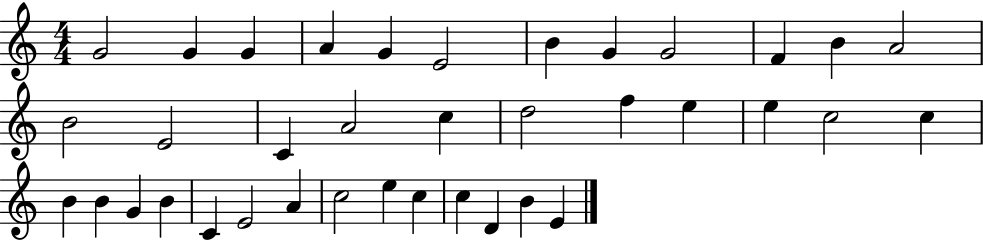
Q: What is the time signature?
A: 4/4